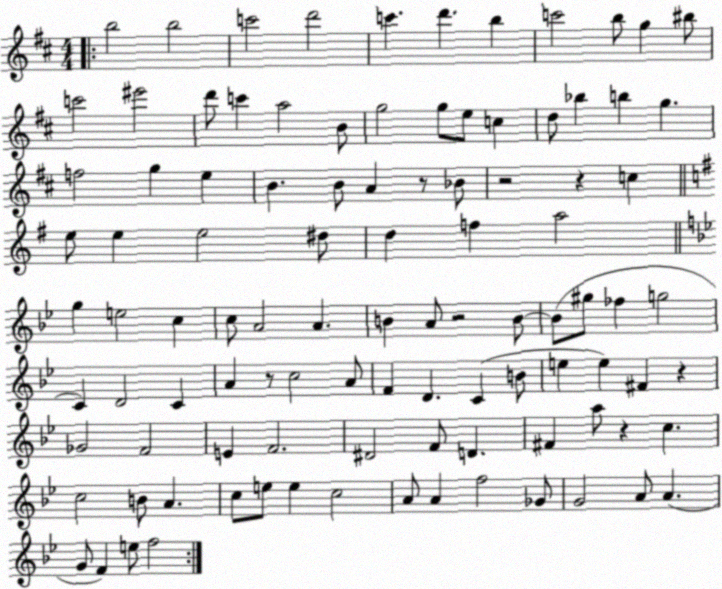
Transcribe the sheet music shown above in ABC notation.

X:1
T:
M:4/4
L:1/8
K:D
|: b4 b4 | =c'4 d'4 | =c'3 d'3 b2 | =c'4 b g2 ^b |
=c'4 ^e'4 | d' =c'2 a4 B | g4 g e =c2 | d _b2 =b2 g3 |
=f4 g2 e2 | B3 B A2 z _B | z4 z2 =c2 ||
K:G
e e2 e4 ^d | d2 =f2 a4 ||
K:Gm
g2 =e4 c2 | c A4 A3 | =B2 A z4 =B- | (=B ^g _f2 =g4 |
C2) D4 C2 | A2 z c4 A | F2 D3 (C2 =B | =e2 =e2) ^F2 z2 |
_G4 F4 | =E2 F6 | ^D4 F =D3 | ^F2 a z2 c3 |
c4 =B A3 | c =e =e2 c4 | A A2 f4 _G | G4 A (A3 |
G F2) =e f4 :|